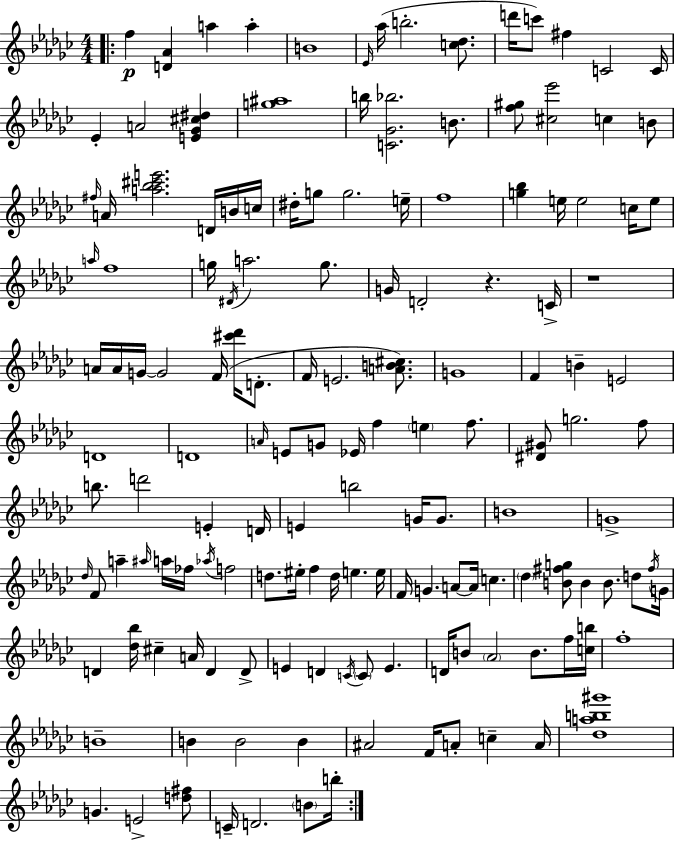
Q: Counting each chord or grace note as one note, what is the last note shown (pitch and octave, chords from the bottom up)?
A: B5